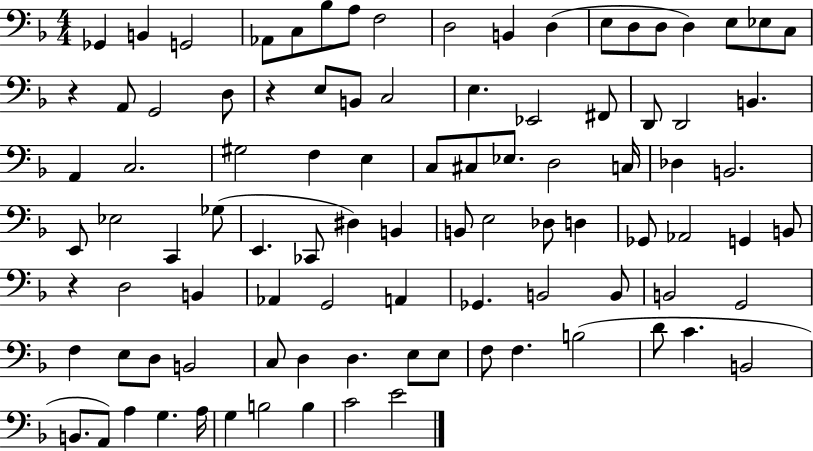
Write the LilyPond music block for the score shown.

{
  \clef bass
  \numericTimeSignature
  \time 4/4
  \key f \major
  ges,4 b,4 g,2 | aes,8 c8 bes8 a8 f2 | d2 b,4 d4( | e8 d8 d8 d4) e8 ees8 c8 | \break r4 a,8 g,2 d8 | r4 e8 b,8 c2 | e4. ees,2 fis,8 | d,8 d,2 b,4. | \break a,4 c2. | gis2 f4 e4 | c8 cis8 ees8. d2 c16 | des4 b,2. | \break e,8 ees2 c,4 ges8( | e,4. ces,8 dis4) b,4 | b,8 e2 des8 d4 | ges,8 aes,2 g,4 b,8 | \break r4 d2 b,4 | aes,4 g,2 a,4 | ges,4. b,2 b,8 | b,2 g,2 | \break f4 e8 d8 b,2 | c8 d4 d4. e8 e8 | f8 f4. b2( | d'8 c'4. b,2 | \break b,8. a,8) a4 g4. a16 | g4 b2 b4 | c'2 e'2 | \bar "|."
}